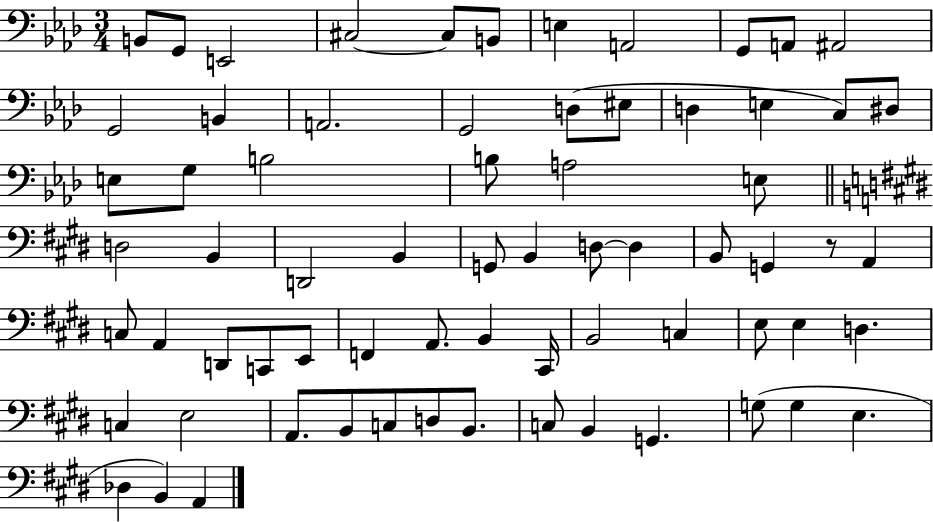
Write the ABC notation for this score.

X:1
T:
M:3/4
L:1/8
K:Ab clef=bass
=B,, G,, =E,,4 | ^C,4- ^C, =B,, | =E,2 =A,,4 | G,, =A,, ^A,,4 |
G,,4 =B,,2 | =A,,6 | G,,4 (=D, ^E, | =D,2 =E,2 C,) ^D, |
=E, G, =B,4 | =B, =A,4 =E, ||
K:E clef=bass
=D,4 B,,2 | =D,,4 B,,2 | =G,, B,,2 =D,- =D,2 | B,, =G,,2 z A,,2 |
=C, A,,2 =D,, =C,, E,, | =F,,2 A,,3/2 B,,2 C,,/2 | B,,4 =C,2 | E, E,2 =D,3 |
=C,2 E,4 | A,,3/2 B,, =C, =D, B,,3/2 | =C, B,,2 =G,,3 | (=G, =G,2 E,3 |
_D,2 B,,2) A,,2 |]